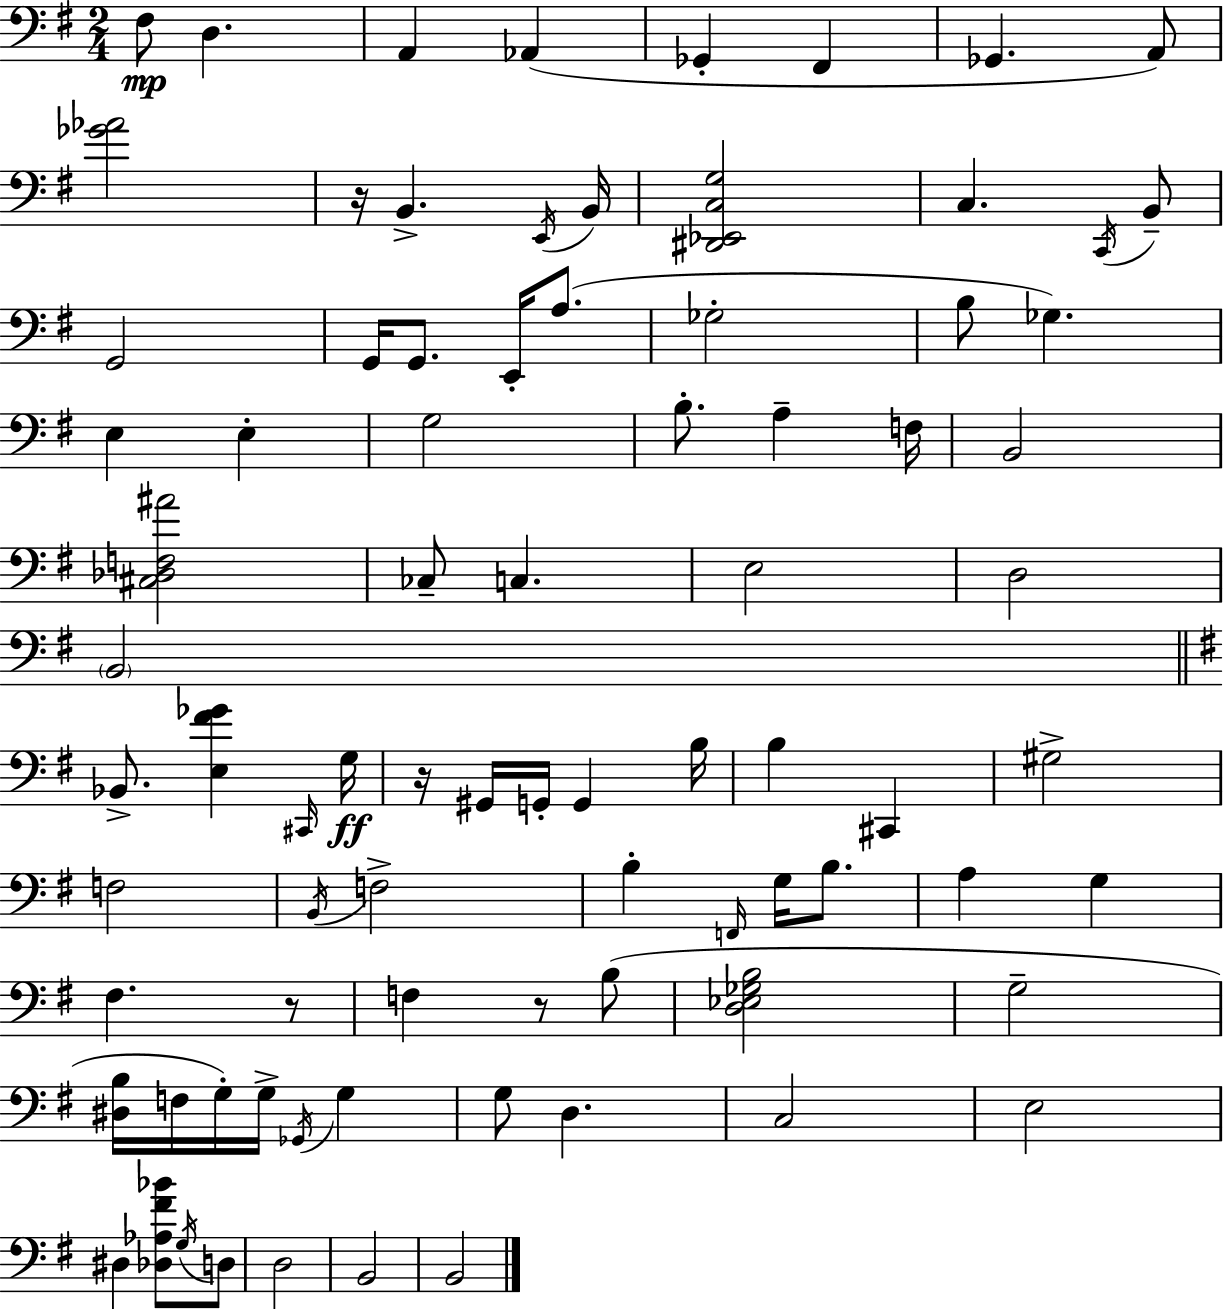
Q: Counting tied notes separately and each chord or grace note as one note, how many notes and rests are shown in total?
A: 83